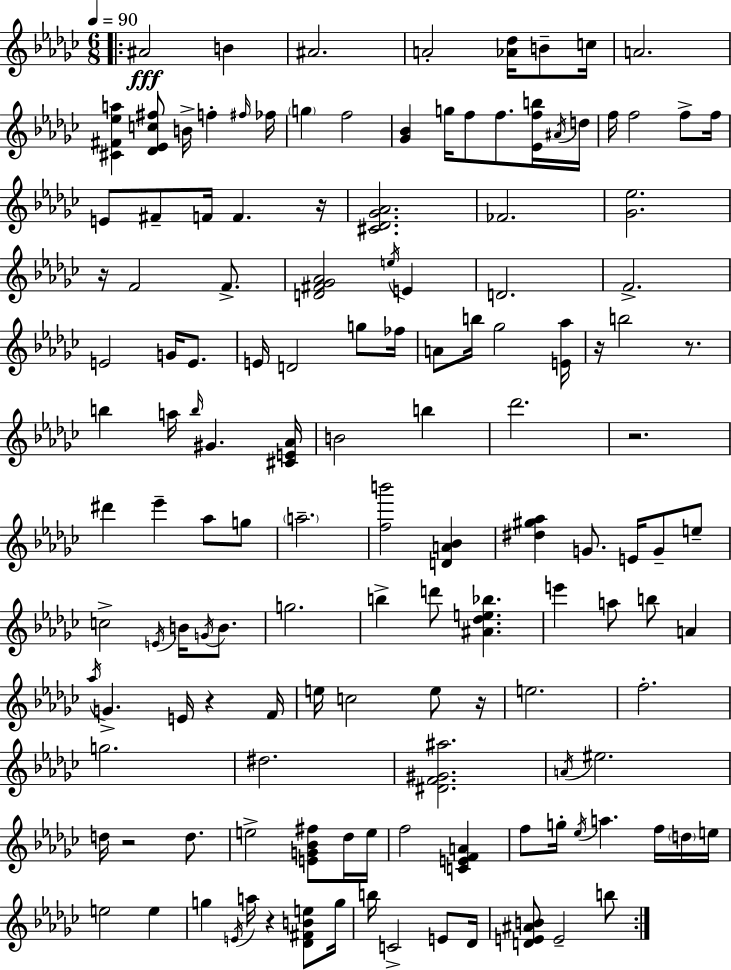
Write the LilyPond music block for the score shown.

{
  \clef treble
  \numericTimeSignature
  \time 6/8
  \key ees \minor
  \tempo 4 = 90
  \repeat volta 2 { \bar ".|:" ais'2\fff b'4 | ais'2. | a'2-. <aes' des''>16 b'8-- c''16 | a'2. | \break <cis' fis' ees'' a''>4 <des' ees' c'' fis''>8 b'16-> f''4-. \grace { fis''16 } fes''16 | \parenthesize g''4 f''2 | <ges' bes'>4 g''16 f''8 f''8. <ees' f'' b''>16 \acciaccatura { ais'16 } d''16 | f''16 f''2 f''8-> f''16 | \break e'8 fis'8-- f'16 f'4. r16 | <cis' des' ges' aes'>2. | fes'2. | <ges' ees''>2. | \break r16 f'2 f'8.-> | <d' fis' ges' aes'>2 \acciaccatura { e''16 } e'4 | d'2. | f'2.-> | \break e'2 g'16 e'8. | e'16 d'2 g''8 fes''16 | a'8 b''16 ges''2 <e' aes''>16 | r16 b''2 r8. | \break b''4 a''16 \grace { b''16 } gis'4. <cis' e' aes'>16 | b'2 b''4 | des'''2. | r2. | \break dis'''4 ees'''4-- aes''8 g''8 | \parenthesize a''2.-- | <f'' b'''>2 <d' a' bes'>4 | <dis'' gis'' aes''>4 g'8. e'16 g'8-- e''8-- | \break c''2-> \acciaccatura { e'16 } b'16 \acciaccatura { g'16 } b'8. | g''2. | b''4-> d'''8 <ais' des'' e'' bes''>4. | e'''4 a''8 b''8 a'4 | \break \acciaccatura { aes''16 } g'4.-> e'16 r4 f'16 | e''16 c''2 e''8 r16 | e''2. | f''2.-. | \break g''2. | dis''2. | <dis' f' gis' ais''>2. | \acciaccatura { a'16 } eis''2. | \break d''16 r2 d''8. | e''2-> <e' g' bes' fis''>8 des''16 e''16 | f''2 <c' e' f' a'>4 | f''8 g''16-. \acciaccatura { ees''16 } a''4. f''16 \parenthesize d''16 e''16 | \break e''2 e''4 | g''4 \acciaccatura { e'16 } a''16 r4 <des' fis' b' e''>8 g''16 | b''16 c'2-> e'8 des'16 | <d' e' ais' b'>8 e'2-- b''8 | \break }
}